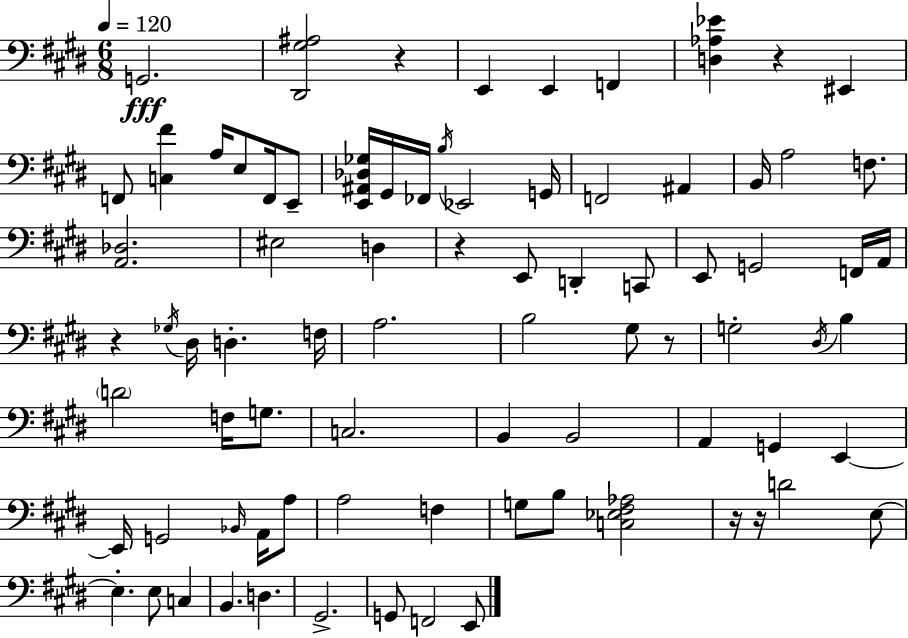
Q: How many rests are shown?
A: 7